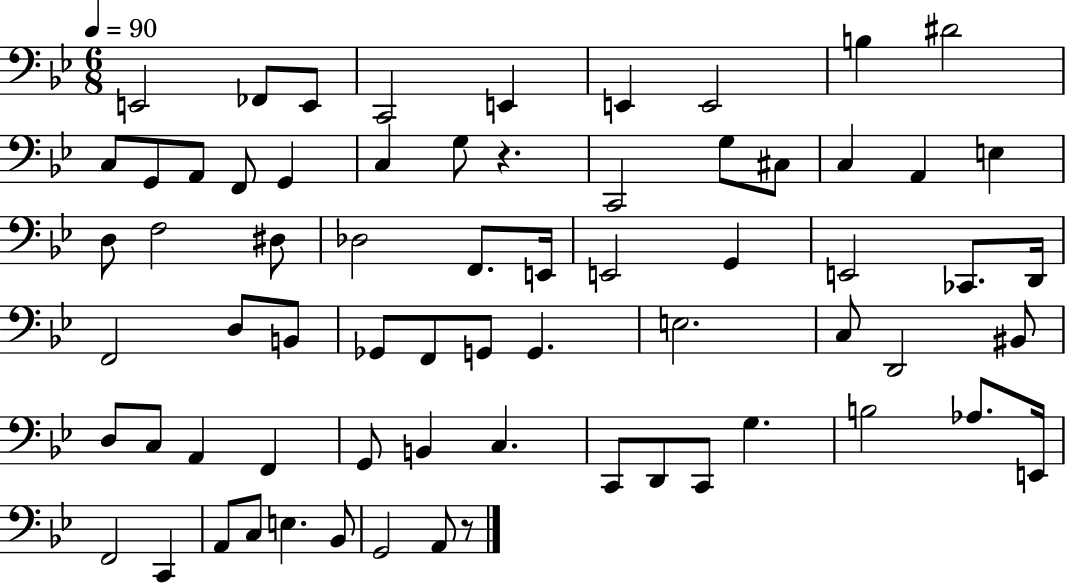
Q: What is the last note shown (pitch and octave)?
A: A2